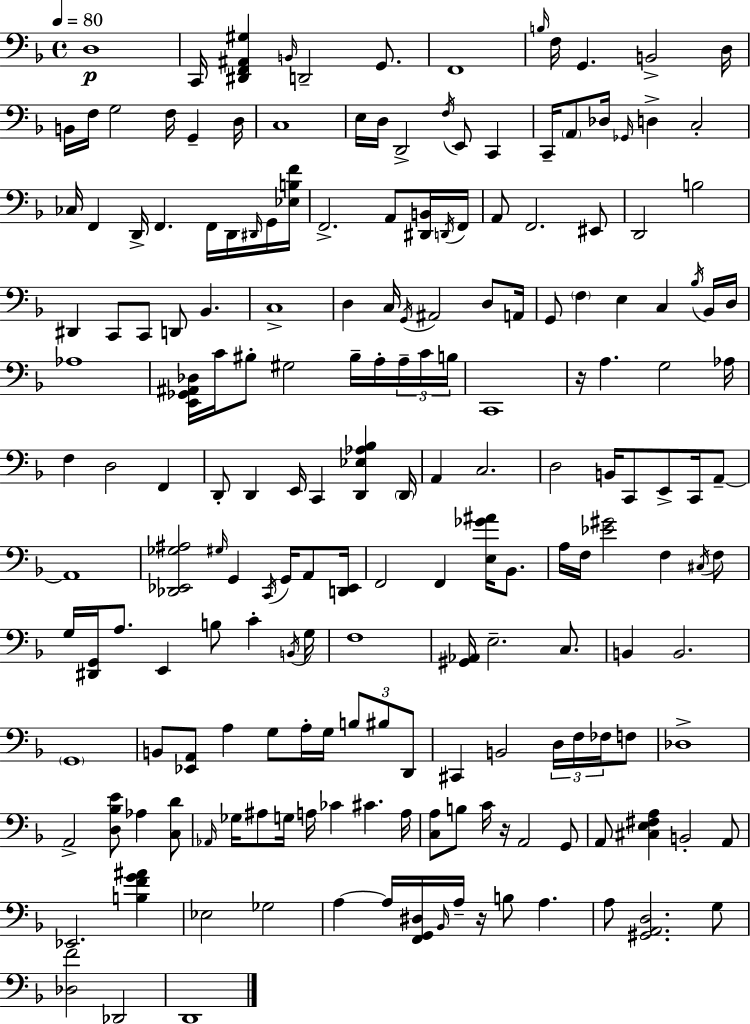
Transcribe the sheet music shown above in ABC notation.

X:1
T:
M:C
L:1/8
Q:1/4=80
K:F clef=bass
!p!D,8 | C,,/2 [^D,,F,,^A,,^G,]2 {=B,,/2} !tenuto!=D,,4 =G,,3/2 | F,,8 | {=B,/2} F,/2 G,,3 !accent!=B,,4 D,/2 |
=B,,/2 F,/2 G,4 F,/2 !tenuto!G,,2 D,/2 | C,8 | E,/2 D,/2 !accent!D,,4 {/F,/2} E,, C,,2 | !tenuto!C,,/2 A,, _D,/2 {_G,,/2} !accent!=D,2 .C,4 |
_C,/2 F,,2 !accent!D,,/2 F,,3 F,,/2 D,,/2 {^D,,/2} G,,/2 [_E,=B,F]/2 | !accent!F,,6 A,, [^D,,=B,,]/2 {/=D,,/2} F,,/2 | A,, F,,6 ^E,, | D,,4 =B,4 |
^D,,2 C,, C,, =D,, B,,3 | !accent!C,8 | D,2 C,/2 {/G,,/2} ^A,,4 D, =A,,/2 | G,, F,2 E,2 C,2 {/B,/2} B,,/2 D,/2 |
_A,8 | [E,,_G,,^A,,_D,]/2 C/2 .^B, ^G,4 !tenuto!^B,/2 .=A,/2 (3!tenuto!=A,/2 C/2 =B,/2 | C,,8 | z/2 A,3 G,4 _A,/2 |
F,2 D,4 F,,2 | .D,, D,,2 E,,/2 C,,2 [D,,_E,_A,B,]2 D,,/2 | A,,2 C,6 | D,4 =B,,/2 C,, !accent!E,, C,,/2 !tenuto!A,,- |
A,,8 | [_D,,_E,,_G,^A,]4 {^G,/2} =G,,2 {/C,,/2} =G,,/2 =A,, [=D,,_E,,]/2 | F,,4 F,,2 [E,_G^A]/2 B,,3/2 | A,/2 F,/2 [_E^G]4 F,2 {/^C,/2} F, |
G,/2 [^D,,G,,]/2 A,3/2 E,,2 =B, .C2 {/=B,,/2} G,/2 | F,8 | [^G,,_A,,]/2 !tenuto!E,6 C,3/2 | =B,,2 =B,,6 |
G,,8 | =B,, [_E,,A,,] A,2 G, .A,/2 G,/2 (3=B, ^B, D,, | ^C,,2 =B,,4 (3D,/2 F,/2 _F,/2 =F, | !accent!_D,8 |
!accent!A,,4 [D,B,E] _A,2 [C,D] | {_A,,/2} _G,/2 ^A, =G,/2 =A,/2 _C2 ^C3 =A,/2 | [C,A,] =B, C/2 z/2 A,,4 G,, | A,, [^C,E,^F,A,]2 .=B,,4 A,, |
_E,,6 [=B,FG^A]2 | _E,4 _G,4 | A,2- A,/2 [F,,G,,^D,]/2 {B,,/2} !tenuto!A,/2 z/2 =B, A,3 | A, [^G,,A,,D,]6 =G, |
[_D,F]4 _D,,4 | D,,8 |]